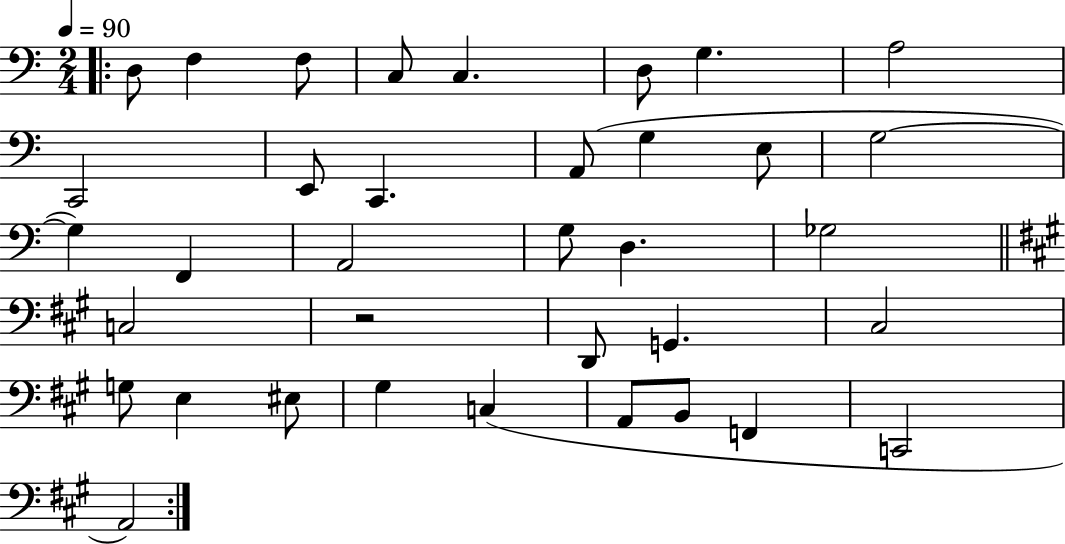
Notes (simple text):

D3/e F3/q F3/e C3/e C3/q. D3/e G3/q. A3/h C2/h E2/e C2/q. A2/e G3/q E3/e G3/h G3/q F2/q A2/h G3/e D3/q. Gb3/h C3/h R/h D2/e G2/q. C#3/h G3/e E3/q E#3/e G#3/q C3/q A2/e B2/e F2/q C2/h A2/h